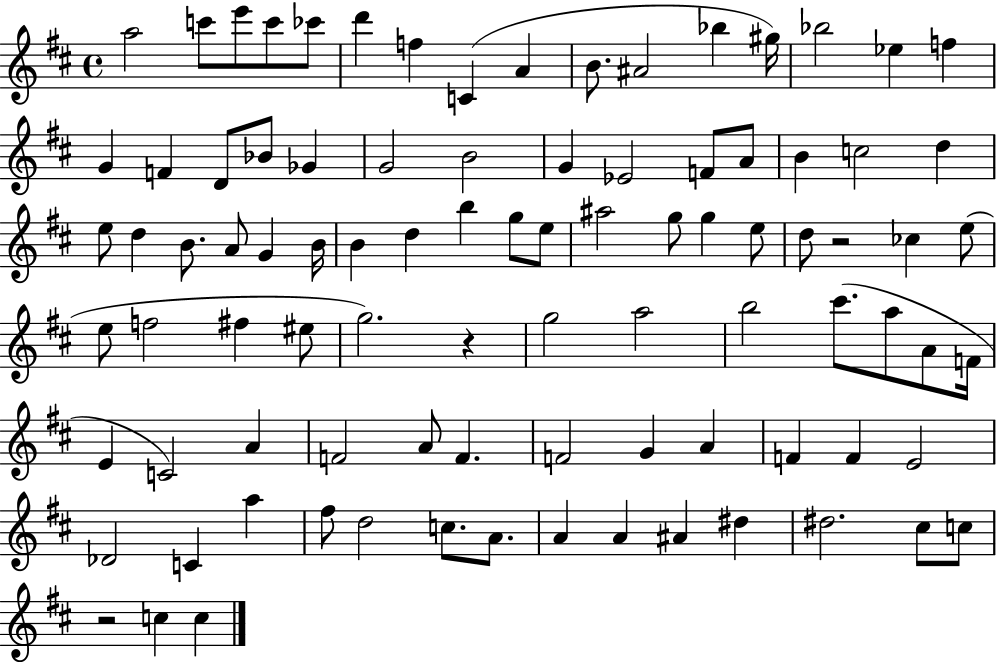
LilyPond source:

{
  \clef treble
  \time 4/4
  \defaultTimeSignature
  \key d \major
  a''2 c'''8 e'''8 c'''8 ces'''8 | d'''4 f''4 c'4( a'4 | b'8. ais'2 bes''4 gis''16) | bes''2 ees''4 f''4 | \break g'4 f'4 d'8 bes'8 ges'4 | g'2 b'2 | g'4 ees'2 f'8 a'8 | b'4 c''2 d''4 | \break e''8 d''4 b'8. a'8 g'4 b'16 | b'4 d''4 b''4 g''8 e''8 | ais''2 g''8 g''4 e''8 | d''8 r2 ces''4 e''8( | \break e''8 f''2 fis''4 eis''8 | g''2.) r4 | g''2 a''2 | b''2 cis'''8.( a''8 a'8 f'16 | \break e'4 c'2) a'4 | f'2 a'8 f'4. | f'2 g'4 a'4 | f'4 f'4 e'2 | \break des'2 c'4 a''4 | fis''8 d''2 c''8. a'8. | a'4 a'4 ais'4 dis''4 | dis''2. cis''8 c''8 | \break r2 c''4 c''4 | \bar "|."
}